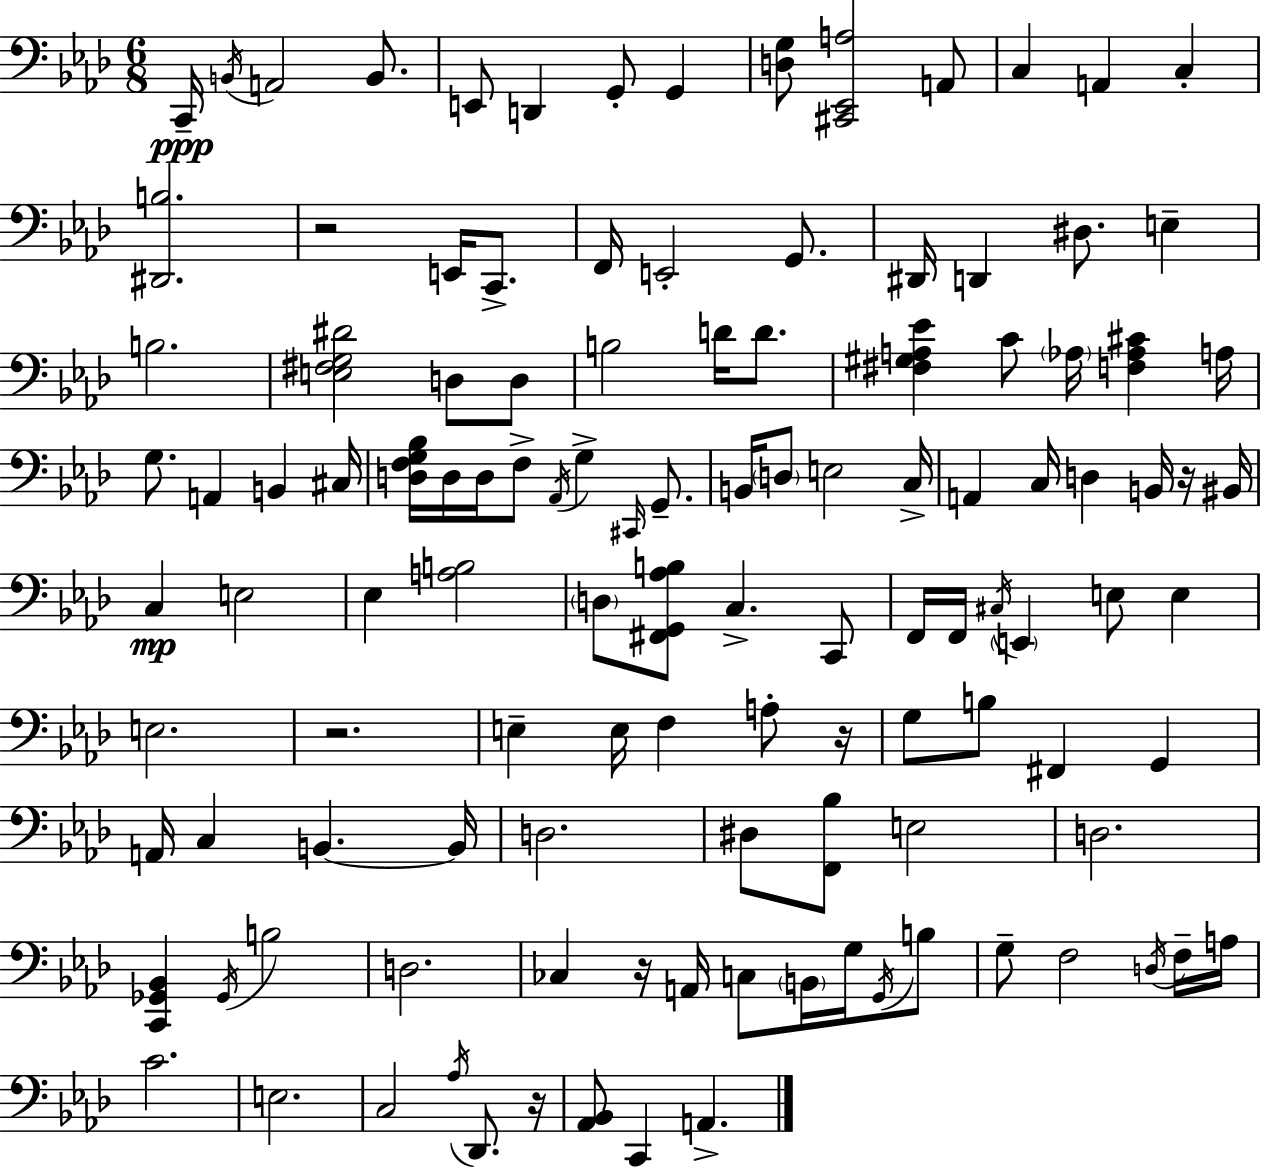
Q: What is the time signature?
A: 6/8